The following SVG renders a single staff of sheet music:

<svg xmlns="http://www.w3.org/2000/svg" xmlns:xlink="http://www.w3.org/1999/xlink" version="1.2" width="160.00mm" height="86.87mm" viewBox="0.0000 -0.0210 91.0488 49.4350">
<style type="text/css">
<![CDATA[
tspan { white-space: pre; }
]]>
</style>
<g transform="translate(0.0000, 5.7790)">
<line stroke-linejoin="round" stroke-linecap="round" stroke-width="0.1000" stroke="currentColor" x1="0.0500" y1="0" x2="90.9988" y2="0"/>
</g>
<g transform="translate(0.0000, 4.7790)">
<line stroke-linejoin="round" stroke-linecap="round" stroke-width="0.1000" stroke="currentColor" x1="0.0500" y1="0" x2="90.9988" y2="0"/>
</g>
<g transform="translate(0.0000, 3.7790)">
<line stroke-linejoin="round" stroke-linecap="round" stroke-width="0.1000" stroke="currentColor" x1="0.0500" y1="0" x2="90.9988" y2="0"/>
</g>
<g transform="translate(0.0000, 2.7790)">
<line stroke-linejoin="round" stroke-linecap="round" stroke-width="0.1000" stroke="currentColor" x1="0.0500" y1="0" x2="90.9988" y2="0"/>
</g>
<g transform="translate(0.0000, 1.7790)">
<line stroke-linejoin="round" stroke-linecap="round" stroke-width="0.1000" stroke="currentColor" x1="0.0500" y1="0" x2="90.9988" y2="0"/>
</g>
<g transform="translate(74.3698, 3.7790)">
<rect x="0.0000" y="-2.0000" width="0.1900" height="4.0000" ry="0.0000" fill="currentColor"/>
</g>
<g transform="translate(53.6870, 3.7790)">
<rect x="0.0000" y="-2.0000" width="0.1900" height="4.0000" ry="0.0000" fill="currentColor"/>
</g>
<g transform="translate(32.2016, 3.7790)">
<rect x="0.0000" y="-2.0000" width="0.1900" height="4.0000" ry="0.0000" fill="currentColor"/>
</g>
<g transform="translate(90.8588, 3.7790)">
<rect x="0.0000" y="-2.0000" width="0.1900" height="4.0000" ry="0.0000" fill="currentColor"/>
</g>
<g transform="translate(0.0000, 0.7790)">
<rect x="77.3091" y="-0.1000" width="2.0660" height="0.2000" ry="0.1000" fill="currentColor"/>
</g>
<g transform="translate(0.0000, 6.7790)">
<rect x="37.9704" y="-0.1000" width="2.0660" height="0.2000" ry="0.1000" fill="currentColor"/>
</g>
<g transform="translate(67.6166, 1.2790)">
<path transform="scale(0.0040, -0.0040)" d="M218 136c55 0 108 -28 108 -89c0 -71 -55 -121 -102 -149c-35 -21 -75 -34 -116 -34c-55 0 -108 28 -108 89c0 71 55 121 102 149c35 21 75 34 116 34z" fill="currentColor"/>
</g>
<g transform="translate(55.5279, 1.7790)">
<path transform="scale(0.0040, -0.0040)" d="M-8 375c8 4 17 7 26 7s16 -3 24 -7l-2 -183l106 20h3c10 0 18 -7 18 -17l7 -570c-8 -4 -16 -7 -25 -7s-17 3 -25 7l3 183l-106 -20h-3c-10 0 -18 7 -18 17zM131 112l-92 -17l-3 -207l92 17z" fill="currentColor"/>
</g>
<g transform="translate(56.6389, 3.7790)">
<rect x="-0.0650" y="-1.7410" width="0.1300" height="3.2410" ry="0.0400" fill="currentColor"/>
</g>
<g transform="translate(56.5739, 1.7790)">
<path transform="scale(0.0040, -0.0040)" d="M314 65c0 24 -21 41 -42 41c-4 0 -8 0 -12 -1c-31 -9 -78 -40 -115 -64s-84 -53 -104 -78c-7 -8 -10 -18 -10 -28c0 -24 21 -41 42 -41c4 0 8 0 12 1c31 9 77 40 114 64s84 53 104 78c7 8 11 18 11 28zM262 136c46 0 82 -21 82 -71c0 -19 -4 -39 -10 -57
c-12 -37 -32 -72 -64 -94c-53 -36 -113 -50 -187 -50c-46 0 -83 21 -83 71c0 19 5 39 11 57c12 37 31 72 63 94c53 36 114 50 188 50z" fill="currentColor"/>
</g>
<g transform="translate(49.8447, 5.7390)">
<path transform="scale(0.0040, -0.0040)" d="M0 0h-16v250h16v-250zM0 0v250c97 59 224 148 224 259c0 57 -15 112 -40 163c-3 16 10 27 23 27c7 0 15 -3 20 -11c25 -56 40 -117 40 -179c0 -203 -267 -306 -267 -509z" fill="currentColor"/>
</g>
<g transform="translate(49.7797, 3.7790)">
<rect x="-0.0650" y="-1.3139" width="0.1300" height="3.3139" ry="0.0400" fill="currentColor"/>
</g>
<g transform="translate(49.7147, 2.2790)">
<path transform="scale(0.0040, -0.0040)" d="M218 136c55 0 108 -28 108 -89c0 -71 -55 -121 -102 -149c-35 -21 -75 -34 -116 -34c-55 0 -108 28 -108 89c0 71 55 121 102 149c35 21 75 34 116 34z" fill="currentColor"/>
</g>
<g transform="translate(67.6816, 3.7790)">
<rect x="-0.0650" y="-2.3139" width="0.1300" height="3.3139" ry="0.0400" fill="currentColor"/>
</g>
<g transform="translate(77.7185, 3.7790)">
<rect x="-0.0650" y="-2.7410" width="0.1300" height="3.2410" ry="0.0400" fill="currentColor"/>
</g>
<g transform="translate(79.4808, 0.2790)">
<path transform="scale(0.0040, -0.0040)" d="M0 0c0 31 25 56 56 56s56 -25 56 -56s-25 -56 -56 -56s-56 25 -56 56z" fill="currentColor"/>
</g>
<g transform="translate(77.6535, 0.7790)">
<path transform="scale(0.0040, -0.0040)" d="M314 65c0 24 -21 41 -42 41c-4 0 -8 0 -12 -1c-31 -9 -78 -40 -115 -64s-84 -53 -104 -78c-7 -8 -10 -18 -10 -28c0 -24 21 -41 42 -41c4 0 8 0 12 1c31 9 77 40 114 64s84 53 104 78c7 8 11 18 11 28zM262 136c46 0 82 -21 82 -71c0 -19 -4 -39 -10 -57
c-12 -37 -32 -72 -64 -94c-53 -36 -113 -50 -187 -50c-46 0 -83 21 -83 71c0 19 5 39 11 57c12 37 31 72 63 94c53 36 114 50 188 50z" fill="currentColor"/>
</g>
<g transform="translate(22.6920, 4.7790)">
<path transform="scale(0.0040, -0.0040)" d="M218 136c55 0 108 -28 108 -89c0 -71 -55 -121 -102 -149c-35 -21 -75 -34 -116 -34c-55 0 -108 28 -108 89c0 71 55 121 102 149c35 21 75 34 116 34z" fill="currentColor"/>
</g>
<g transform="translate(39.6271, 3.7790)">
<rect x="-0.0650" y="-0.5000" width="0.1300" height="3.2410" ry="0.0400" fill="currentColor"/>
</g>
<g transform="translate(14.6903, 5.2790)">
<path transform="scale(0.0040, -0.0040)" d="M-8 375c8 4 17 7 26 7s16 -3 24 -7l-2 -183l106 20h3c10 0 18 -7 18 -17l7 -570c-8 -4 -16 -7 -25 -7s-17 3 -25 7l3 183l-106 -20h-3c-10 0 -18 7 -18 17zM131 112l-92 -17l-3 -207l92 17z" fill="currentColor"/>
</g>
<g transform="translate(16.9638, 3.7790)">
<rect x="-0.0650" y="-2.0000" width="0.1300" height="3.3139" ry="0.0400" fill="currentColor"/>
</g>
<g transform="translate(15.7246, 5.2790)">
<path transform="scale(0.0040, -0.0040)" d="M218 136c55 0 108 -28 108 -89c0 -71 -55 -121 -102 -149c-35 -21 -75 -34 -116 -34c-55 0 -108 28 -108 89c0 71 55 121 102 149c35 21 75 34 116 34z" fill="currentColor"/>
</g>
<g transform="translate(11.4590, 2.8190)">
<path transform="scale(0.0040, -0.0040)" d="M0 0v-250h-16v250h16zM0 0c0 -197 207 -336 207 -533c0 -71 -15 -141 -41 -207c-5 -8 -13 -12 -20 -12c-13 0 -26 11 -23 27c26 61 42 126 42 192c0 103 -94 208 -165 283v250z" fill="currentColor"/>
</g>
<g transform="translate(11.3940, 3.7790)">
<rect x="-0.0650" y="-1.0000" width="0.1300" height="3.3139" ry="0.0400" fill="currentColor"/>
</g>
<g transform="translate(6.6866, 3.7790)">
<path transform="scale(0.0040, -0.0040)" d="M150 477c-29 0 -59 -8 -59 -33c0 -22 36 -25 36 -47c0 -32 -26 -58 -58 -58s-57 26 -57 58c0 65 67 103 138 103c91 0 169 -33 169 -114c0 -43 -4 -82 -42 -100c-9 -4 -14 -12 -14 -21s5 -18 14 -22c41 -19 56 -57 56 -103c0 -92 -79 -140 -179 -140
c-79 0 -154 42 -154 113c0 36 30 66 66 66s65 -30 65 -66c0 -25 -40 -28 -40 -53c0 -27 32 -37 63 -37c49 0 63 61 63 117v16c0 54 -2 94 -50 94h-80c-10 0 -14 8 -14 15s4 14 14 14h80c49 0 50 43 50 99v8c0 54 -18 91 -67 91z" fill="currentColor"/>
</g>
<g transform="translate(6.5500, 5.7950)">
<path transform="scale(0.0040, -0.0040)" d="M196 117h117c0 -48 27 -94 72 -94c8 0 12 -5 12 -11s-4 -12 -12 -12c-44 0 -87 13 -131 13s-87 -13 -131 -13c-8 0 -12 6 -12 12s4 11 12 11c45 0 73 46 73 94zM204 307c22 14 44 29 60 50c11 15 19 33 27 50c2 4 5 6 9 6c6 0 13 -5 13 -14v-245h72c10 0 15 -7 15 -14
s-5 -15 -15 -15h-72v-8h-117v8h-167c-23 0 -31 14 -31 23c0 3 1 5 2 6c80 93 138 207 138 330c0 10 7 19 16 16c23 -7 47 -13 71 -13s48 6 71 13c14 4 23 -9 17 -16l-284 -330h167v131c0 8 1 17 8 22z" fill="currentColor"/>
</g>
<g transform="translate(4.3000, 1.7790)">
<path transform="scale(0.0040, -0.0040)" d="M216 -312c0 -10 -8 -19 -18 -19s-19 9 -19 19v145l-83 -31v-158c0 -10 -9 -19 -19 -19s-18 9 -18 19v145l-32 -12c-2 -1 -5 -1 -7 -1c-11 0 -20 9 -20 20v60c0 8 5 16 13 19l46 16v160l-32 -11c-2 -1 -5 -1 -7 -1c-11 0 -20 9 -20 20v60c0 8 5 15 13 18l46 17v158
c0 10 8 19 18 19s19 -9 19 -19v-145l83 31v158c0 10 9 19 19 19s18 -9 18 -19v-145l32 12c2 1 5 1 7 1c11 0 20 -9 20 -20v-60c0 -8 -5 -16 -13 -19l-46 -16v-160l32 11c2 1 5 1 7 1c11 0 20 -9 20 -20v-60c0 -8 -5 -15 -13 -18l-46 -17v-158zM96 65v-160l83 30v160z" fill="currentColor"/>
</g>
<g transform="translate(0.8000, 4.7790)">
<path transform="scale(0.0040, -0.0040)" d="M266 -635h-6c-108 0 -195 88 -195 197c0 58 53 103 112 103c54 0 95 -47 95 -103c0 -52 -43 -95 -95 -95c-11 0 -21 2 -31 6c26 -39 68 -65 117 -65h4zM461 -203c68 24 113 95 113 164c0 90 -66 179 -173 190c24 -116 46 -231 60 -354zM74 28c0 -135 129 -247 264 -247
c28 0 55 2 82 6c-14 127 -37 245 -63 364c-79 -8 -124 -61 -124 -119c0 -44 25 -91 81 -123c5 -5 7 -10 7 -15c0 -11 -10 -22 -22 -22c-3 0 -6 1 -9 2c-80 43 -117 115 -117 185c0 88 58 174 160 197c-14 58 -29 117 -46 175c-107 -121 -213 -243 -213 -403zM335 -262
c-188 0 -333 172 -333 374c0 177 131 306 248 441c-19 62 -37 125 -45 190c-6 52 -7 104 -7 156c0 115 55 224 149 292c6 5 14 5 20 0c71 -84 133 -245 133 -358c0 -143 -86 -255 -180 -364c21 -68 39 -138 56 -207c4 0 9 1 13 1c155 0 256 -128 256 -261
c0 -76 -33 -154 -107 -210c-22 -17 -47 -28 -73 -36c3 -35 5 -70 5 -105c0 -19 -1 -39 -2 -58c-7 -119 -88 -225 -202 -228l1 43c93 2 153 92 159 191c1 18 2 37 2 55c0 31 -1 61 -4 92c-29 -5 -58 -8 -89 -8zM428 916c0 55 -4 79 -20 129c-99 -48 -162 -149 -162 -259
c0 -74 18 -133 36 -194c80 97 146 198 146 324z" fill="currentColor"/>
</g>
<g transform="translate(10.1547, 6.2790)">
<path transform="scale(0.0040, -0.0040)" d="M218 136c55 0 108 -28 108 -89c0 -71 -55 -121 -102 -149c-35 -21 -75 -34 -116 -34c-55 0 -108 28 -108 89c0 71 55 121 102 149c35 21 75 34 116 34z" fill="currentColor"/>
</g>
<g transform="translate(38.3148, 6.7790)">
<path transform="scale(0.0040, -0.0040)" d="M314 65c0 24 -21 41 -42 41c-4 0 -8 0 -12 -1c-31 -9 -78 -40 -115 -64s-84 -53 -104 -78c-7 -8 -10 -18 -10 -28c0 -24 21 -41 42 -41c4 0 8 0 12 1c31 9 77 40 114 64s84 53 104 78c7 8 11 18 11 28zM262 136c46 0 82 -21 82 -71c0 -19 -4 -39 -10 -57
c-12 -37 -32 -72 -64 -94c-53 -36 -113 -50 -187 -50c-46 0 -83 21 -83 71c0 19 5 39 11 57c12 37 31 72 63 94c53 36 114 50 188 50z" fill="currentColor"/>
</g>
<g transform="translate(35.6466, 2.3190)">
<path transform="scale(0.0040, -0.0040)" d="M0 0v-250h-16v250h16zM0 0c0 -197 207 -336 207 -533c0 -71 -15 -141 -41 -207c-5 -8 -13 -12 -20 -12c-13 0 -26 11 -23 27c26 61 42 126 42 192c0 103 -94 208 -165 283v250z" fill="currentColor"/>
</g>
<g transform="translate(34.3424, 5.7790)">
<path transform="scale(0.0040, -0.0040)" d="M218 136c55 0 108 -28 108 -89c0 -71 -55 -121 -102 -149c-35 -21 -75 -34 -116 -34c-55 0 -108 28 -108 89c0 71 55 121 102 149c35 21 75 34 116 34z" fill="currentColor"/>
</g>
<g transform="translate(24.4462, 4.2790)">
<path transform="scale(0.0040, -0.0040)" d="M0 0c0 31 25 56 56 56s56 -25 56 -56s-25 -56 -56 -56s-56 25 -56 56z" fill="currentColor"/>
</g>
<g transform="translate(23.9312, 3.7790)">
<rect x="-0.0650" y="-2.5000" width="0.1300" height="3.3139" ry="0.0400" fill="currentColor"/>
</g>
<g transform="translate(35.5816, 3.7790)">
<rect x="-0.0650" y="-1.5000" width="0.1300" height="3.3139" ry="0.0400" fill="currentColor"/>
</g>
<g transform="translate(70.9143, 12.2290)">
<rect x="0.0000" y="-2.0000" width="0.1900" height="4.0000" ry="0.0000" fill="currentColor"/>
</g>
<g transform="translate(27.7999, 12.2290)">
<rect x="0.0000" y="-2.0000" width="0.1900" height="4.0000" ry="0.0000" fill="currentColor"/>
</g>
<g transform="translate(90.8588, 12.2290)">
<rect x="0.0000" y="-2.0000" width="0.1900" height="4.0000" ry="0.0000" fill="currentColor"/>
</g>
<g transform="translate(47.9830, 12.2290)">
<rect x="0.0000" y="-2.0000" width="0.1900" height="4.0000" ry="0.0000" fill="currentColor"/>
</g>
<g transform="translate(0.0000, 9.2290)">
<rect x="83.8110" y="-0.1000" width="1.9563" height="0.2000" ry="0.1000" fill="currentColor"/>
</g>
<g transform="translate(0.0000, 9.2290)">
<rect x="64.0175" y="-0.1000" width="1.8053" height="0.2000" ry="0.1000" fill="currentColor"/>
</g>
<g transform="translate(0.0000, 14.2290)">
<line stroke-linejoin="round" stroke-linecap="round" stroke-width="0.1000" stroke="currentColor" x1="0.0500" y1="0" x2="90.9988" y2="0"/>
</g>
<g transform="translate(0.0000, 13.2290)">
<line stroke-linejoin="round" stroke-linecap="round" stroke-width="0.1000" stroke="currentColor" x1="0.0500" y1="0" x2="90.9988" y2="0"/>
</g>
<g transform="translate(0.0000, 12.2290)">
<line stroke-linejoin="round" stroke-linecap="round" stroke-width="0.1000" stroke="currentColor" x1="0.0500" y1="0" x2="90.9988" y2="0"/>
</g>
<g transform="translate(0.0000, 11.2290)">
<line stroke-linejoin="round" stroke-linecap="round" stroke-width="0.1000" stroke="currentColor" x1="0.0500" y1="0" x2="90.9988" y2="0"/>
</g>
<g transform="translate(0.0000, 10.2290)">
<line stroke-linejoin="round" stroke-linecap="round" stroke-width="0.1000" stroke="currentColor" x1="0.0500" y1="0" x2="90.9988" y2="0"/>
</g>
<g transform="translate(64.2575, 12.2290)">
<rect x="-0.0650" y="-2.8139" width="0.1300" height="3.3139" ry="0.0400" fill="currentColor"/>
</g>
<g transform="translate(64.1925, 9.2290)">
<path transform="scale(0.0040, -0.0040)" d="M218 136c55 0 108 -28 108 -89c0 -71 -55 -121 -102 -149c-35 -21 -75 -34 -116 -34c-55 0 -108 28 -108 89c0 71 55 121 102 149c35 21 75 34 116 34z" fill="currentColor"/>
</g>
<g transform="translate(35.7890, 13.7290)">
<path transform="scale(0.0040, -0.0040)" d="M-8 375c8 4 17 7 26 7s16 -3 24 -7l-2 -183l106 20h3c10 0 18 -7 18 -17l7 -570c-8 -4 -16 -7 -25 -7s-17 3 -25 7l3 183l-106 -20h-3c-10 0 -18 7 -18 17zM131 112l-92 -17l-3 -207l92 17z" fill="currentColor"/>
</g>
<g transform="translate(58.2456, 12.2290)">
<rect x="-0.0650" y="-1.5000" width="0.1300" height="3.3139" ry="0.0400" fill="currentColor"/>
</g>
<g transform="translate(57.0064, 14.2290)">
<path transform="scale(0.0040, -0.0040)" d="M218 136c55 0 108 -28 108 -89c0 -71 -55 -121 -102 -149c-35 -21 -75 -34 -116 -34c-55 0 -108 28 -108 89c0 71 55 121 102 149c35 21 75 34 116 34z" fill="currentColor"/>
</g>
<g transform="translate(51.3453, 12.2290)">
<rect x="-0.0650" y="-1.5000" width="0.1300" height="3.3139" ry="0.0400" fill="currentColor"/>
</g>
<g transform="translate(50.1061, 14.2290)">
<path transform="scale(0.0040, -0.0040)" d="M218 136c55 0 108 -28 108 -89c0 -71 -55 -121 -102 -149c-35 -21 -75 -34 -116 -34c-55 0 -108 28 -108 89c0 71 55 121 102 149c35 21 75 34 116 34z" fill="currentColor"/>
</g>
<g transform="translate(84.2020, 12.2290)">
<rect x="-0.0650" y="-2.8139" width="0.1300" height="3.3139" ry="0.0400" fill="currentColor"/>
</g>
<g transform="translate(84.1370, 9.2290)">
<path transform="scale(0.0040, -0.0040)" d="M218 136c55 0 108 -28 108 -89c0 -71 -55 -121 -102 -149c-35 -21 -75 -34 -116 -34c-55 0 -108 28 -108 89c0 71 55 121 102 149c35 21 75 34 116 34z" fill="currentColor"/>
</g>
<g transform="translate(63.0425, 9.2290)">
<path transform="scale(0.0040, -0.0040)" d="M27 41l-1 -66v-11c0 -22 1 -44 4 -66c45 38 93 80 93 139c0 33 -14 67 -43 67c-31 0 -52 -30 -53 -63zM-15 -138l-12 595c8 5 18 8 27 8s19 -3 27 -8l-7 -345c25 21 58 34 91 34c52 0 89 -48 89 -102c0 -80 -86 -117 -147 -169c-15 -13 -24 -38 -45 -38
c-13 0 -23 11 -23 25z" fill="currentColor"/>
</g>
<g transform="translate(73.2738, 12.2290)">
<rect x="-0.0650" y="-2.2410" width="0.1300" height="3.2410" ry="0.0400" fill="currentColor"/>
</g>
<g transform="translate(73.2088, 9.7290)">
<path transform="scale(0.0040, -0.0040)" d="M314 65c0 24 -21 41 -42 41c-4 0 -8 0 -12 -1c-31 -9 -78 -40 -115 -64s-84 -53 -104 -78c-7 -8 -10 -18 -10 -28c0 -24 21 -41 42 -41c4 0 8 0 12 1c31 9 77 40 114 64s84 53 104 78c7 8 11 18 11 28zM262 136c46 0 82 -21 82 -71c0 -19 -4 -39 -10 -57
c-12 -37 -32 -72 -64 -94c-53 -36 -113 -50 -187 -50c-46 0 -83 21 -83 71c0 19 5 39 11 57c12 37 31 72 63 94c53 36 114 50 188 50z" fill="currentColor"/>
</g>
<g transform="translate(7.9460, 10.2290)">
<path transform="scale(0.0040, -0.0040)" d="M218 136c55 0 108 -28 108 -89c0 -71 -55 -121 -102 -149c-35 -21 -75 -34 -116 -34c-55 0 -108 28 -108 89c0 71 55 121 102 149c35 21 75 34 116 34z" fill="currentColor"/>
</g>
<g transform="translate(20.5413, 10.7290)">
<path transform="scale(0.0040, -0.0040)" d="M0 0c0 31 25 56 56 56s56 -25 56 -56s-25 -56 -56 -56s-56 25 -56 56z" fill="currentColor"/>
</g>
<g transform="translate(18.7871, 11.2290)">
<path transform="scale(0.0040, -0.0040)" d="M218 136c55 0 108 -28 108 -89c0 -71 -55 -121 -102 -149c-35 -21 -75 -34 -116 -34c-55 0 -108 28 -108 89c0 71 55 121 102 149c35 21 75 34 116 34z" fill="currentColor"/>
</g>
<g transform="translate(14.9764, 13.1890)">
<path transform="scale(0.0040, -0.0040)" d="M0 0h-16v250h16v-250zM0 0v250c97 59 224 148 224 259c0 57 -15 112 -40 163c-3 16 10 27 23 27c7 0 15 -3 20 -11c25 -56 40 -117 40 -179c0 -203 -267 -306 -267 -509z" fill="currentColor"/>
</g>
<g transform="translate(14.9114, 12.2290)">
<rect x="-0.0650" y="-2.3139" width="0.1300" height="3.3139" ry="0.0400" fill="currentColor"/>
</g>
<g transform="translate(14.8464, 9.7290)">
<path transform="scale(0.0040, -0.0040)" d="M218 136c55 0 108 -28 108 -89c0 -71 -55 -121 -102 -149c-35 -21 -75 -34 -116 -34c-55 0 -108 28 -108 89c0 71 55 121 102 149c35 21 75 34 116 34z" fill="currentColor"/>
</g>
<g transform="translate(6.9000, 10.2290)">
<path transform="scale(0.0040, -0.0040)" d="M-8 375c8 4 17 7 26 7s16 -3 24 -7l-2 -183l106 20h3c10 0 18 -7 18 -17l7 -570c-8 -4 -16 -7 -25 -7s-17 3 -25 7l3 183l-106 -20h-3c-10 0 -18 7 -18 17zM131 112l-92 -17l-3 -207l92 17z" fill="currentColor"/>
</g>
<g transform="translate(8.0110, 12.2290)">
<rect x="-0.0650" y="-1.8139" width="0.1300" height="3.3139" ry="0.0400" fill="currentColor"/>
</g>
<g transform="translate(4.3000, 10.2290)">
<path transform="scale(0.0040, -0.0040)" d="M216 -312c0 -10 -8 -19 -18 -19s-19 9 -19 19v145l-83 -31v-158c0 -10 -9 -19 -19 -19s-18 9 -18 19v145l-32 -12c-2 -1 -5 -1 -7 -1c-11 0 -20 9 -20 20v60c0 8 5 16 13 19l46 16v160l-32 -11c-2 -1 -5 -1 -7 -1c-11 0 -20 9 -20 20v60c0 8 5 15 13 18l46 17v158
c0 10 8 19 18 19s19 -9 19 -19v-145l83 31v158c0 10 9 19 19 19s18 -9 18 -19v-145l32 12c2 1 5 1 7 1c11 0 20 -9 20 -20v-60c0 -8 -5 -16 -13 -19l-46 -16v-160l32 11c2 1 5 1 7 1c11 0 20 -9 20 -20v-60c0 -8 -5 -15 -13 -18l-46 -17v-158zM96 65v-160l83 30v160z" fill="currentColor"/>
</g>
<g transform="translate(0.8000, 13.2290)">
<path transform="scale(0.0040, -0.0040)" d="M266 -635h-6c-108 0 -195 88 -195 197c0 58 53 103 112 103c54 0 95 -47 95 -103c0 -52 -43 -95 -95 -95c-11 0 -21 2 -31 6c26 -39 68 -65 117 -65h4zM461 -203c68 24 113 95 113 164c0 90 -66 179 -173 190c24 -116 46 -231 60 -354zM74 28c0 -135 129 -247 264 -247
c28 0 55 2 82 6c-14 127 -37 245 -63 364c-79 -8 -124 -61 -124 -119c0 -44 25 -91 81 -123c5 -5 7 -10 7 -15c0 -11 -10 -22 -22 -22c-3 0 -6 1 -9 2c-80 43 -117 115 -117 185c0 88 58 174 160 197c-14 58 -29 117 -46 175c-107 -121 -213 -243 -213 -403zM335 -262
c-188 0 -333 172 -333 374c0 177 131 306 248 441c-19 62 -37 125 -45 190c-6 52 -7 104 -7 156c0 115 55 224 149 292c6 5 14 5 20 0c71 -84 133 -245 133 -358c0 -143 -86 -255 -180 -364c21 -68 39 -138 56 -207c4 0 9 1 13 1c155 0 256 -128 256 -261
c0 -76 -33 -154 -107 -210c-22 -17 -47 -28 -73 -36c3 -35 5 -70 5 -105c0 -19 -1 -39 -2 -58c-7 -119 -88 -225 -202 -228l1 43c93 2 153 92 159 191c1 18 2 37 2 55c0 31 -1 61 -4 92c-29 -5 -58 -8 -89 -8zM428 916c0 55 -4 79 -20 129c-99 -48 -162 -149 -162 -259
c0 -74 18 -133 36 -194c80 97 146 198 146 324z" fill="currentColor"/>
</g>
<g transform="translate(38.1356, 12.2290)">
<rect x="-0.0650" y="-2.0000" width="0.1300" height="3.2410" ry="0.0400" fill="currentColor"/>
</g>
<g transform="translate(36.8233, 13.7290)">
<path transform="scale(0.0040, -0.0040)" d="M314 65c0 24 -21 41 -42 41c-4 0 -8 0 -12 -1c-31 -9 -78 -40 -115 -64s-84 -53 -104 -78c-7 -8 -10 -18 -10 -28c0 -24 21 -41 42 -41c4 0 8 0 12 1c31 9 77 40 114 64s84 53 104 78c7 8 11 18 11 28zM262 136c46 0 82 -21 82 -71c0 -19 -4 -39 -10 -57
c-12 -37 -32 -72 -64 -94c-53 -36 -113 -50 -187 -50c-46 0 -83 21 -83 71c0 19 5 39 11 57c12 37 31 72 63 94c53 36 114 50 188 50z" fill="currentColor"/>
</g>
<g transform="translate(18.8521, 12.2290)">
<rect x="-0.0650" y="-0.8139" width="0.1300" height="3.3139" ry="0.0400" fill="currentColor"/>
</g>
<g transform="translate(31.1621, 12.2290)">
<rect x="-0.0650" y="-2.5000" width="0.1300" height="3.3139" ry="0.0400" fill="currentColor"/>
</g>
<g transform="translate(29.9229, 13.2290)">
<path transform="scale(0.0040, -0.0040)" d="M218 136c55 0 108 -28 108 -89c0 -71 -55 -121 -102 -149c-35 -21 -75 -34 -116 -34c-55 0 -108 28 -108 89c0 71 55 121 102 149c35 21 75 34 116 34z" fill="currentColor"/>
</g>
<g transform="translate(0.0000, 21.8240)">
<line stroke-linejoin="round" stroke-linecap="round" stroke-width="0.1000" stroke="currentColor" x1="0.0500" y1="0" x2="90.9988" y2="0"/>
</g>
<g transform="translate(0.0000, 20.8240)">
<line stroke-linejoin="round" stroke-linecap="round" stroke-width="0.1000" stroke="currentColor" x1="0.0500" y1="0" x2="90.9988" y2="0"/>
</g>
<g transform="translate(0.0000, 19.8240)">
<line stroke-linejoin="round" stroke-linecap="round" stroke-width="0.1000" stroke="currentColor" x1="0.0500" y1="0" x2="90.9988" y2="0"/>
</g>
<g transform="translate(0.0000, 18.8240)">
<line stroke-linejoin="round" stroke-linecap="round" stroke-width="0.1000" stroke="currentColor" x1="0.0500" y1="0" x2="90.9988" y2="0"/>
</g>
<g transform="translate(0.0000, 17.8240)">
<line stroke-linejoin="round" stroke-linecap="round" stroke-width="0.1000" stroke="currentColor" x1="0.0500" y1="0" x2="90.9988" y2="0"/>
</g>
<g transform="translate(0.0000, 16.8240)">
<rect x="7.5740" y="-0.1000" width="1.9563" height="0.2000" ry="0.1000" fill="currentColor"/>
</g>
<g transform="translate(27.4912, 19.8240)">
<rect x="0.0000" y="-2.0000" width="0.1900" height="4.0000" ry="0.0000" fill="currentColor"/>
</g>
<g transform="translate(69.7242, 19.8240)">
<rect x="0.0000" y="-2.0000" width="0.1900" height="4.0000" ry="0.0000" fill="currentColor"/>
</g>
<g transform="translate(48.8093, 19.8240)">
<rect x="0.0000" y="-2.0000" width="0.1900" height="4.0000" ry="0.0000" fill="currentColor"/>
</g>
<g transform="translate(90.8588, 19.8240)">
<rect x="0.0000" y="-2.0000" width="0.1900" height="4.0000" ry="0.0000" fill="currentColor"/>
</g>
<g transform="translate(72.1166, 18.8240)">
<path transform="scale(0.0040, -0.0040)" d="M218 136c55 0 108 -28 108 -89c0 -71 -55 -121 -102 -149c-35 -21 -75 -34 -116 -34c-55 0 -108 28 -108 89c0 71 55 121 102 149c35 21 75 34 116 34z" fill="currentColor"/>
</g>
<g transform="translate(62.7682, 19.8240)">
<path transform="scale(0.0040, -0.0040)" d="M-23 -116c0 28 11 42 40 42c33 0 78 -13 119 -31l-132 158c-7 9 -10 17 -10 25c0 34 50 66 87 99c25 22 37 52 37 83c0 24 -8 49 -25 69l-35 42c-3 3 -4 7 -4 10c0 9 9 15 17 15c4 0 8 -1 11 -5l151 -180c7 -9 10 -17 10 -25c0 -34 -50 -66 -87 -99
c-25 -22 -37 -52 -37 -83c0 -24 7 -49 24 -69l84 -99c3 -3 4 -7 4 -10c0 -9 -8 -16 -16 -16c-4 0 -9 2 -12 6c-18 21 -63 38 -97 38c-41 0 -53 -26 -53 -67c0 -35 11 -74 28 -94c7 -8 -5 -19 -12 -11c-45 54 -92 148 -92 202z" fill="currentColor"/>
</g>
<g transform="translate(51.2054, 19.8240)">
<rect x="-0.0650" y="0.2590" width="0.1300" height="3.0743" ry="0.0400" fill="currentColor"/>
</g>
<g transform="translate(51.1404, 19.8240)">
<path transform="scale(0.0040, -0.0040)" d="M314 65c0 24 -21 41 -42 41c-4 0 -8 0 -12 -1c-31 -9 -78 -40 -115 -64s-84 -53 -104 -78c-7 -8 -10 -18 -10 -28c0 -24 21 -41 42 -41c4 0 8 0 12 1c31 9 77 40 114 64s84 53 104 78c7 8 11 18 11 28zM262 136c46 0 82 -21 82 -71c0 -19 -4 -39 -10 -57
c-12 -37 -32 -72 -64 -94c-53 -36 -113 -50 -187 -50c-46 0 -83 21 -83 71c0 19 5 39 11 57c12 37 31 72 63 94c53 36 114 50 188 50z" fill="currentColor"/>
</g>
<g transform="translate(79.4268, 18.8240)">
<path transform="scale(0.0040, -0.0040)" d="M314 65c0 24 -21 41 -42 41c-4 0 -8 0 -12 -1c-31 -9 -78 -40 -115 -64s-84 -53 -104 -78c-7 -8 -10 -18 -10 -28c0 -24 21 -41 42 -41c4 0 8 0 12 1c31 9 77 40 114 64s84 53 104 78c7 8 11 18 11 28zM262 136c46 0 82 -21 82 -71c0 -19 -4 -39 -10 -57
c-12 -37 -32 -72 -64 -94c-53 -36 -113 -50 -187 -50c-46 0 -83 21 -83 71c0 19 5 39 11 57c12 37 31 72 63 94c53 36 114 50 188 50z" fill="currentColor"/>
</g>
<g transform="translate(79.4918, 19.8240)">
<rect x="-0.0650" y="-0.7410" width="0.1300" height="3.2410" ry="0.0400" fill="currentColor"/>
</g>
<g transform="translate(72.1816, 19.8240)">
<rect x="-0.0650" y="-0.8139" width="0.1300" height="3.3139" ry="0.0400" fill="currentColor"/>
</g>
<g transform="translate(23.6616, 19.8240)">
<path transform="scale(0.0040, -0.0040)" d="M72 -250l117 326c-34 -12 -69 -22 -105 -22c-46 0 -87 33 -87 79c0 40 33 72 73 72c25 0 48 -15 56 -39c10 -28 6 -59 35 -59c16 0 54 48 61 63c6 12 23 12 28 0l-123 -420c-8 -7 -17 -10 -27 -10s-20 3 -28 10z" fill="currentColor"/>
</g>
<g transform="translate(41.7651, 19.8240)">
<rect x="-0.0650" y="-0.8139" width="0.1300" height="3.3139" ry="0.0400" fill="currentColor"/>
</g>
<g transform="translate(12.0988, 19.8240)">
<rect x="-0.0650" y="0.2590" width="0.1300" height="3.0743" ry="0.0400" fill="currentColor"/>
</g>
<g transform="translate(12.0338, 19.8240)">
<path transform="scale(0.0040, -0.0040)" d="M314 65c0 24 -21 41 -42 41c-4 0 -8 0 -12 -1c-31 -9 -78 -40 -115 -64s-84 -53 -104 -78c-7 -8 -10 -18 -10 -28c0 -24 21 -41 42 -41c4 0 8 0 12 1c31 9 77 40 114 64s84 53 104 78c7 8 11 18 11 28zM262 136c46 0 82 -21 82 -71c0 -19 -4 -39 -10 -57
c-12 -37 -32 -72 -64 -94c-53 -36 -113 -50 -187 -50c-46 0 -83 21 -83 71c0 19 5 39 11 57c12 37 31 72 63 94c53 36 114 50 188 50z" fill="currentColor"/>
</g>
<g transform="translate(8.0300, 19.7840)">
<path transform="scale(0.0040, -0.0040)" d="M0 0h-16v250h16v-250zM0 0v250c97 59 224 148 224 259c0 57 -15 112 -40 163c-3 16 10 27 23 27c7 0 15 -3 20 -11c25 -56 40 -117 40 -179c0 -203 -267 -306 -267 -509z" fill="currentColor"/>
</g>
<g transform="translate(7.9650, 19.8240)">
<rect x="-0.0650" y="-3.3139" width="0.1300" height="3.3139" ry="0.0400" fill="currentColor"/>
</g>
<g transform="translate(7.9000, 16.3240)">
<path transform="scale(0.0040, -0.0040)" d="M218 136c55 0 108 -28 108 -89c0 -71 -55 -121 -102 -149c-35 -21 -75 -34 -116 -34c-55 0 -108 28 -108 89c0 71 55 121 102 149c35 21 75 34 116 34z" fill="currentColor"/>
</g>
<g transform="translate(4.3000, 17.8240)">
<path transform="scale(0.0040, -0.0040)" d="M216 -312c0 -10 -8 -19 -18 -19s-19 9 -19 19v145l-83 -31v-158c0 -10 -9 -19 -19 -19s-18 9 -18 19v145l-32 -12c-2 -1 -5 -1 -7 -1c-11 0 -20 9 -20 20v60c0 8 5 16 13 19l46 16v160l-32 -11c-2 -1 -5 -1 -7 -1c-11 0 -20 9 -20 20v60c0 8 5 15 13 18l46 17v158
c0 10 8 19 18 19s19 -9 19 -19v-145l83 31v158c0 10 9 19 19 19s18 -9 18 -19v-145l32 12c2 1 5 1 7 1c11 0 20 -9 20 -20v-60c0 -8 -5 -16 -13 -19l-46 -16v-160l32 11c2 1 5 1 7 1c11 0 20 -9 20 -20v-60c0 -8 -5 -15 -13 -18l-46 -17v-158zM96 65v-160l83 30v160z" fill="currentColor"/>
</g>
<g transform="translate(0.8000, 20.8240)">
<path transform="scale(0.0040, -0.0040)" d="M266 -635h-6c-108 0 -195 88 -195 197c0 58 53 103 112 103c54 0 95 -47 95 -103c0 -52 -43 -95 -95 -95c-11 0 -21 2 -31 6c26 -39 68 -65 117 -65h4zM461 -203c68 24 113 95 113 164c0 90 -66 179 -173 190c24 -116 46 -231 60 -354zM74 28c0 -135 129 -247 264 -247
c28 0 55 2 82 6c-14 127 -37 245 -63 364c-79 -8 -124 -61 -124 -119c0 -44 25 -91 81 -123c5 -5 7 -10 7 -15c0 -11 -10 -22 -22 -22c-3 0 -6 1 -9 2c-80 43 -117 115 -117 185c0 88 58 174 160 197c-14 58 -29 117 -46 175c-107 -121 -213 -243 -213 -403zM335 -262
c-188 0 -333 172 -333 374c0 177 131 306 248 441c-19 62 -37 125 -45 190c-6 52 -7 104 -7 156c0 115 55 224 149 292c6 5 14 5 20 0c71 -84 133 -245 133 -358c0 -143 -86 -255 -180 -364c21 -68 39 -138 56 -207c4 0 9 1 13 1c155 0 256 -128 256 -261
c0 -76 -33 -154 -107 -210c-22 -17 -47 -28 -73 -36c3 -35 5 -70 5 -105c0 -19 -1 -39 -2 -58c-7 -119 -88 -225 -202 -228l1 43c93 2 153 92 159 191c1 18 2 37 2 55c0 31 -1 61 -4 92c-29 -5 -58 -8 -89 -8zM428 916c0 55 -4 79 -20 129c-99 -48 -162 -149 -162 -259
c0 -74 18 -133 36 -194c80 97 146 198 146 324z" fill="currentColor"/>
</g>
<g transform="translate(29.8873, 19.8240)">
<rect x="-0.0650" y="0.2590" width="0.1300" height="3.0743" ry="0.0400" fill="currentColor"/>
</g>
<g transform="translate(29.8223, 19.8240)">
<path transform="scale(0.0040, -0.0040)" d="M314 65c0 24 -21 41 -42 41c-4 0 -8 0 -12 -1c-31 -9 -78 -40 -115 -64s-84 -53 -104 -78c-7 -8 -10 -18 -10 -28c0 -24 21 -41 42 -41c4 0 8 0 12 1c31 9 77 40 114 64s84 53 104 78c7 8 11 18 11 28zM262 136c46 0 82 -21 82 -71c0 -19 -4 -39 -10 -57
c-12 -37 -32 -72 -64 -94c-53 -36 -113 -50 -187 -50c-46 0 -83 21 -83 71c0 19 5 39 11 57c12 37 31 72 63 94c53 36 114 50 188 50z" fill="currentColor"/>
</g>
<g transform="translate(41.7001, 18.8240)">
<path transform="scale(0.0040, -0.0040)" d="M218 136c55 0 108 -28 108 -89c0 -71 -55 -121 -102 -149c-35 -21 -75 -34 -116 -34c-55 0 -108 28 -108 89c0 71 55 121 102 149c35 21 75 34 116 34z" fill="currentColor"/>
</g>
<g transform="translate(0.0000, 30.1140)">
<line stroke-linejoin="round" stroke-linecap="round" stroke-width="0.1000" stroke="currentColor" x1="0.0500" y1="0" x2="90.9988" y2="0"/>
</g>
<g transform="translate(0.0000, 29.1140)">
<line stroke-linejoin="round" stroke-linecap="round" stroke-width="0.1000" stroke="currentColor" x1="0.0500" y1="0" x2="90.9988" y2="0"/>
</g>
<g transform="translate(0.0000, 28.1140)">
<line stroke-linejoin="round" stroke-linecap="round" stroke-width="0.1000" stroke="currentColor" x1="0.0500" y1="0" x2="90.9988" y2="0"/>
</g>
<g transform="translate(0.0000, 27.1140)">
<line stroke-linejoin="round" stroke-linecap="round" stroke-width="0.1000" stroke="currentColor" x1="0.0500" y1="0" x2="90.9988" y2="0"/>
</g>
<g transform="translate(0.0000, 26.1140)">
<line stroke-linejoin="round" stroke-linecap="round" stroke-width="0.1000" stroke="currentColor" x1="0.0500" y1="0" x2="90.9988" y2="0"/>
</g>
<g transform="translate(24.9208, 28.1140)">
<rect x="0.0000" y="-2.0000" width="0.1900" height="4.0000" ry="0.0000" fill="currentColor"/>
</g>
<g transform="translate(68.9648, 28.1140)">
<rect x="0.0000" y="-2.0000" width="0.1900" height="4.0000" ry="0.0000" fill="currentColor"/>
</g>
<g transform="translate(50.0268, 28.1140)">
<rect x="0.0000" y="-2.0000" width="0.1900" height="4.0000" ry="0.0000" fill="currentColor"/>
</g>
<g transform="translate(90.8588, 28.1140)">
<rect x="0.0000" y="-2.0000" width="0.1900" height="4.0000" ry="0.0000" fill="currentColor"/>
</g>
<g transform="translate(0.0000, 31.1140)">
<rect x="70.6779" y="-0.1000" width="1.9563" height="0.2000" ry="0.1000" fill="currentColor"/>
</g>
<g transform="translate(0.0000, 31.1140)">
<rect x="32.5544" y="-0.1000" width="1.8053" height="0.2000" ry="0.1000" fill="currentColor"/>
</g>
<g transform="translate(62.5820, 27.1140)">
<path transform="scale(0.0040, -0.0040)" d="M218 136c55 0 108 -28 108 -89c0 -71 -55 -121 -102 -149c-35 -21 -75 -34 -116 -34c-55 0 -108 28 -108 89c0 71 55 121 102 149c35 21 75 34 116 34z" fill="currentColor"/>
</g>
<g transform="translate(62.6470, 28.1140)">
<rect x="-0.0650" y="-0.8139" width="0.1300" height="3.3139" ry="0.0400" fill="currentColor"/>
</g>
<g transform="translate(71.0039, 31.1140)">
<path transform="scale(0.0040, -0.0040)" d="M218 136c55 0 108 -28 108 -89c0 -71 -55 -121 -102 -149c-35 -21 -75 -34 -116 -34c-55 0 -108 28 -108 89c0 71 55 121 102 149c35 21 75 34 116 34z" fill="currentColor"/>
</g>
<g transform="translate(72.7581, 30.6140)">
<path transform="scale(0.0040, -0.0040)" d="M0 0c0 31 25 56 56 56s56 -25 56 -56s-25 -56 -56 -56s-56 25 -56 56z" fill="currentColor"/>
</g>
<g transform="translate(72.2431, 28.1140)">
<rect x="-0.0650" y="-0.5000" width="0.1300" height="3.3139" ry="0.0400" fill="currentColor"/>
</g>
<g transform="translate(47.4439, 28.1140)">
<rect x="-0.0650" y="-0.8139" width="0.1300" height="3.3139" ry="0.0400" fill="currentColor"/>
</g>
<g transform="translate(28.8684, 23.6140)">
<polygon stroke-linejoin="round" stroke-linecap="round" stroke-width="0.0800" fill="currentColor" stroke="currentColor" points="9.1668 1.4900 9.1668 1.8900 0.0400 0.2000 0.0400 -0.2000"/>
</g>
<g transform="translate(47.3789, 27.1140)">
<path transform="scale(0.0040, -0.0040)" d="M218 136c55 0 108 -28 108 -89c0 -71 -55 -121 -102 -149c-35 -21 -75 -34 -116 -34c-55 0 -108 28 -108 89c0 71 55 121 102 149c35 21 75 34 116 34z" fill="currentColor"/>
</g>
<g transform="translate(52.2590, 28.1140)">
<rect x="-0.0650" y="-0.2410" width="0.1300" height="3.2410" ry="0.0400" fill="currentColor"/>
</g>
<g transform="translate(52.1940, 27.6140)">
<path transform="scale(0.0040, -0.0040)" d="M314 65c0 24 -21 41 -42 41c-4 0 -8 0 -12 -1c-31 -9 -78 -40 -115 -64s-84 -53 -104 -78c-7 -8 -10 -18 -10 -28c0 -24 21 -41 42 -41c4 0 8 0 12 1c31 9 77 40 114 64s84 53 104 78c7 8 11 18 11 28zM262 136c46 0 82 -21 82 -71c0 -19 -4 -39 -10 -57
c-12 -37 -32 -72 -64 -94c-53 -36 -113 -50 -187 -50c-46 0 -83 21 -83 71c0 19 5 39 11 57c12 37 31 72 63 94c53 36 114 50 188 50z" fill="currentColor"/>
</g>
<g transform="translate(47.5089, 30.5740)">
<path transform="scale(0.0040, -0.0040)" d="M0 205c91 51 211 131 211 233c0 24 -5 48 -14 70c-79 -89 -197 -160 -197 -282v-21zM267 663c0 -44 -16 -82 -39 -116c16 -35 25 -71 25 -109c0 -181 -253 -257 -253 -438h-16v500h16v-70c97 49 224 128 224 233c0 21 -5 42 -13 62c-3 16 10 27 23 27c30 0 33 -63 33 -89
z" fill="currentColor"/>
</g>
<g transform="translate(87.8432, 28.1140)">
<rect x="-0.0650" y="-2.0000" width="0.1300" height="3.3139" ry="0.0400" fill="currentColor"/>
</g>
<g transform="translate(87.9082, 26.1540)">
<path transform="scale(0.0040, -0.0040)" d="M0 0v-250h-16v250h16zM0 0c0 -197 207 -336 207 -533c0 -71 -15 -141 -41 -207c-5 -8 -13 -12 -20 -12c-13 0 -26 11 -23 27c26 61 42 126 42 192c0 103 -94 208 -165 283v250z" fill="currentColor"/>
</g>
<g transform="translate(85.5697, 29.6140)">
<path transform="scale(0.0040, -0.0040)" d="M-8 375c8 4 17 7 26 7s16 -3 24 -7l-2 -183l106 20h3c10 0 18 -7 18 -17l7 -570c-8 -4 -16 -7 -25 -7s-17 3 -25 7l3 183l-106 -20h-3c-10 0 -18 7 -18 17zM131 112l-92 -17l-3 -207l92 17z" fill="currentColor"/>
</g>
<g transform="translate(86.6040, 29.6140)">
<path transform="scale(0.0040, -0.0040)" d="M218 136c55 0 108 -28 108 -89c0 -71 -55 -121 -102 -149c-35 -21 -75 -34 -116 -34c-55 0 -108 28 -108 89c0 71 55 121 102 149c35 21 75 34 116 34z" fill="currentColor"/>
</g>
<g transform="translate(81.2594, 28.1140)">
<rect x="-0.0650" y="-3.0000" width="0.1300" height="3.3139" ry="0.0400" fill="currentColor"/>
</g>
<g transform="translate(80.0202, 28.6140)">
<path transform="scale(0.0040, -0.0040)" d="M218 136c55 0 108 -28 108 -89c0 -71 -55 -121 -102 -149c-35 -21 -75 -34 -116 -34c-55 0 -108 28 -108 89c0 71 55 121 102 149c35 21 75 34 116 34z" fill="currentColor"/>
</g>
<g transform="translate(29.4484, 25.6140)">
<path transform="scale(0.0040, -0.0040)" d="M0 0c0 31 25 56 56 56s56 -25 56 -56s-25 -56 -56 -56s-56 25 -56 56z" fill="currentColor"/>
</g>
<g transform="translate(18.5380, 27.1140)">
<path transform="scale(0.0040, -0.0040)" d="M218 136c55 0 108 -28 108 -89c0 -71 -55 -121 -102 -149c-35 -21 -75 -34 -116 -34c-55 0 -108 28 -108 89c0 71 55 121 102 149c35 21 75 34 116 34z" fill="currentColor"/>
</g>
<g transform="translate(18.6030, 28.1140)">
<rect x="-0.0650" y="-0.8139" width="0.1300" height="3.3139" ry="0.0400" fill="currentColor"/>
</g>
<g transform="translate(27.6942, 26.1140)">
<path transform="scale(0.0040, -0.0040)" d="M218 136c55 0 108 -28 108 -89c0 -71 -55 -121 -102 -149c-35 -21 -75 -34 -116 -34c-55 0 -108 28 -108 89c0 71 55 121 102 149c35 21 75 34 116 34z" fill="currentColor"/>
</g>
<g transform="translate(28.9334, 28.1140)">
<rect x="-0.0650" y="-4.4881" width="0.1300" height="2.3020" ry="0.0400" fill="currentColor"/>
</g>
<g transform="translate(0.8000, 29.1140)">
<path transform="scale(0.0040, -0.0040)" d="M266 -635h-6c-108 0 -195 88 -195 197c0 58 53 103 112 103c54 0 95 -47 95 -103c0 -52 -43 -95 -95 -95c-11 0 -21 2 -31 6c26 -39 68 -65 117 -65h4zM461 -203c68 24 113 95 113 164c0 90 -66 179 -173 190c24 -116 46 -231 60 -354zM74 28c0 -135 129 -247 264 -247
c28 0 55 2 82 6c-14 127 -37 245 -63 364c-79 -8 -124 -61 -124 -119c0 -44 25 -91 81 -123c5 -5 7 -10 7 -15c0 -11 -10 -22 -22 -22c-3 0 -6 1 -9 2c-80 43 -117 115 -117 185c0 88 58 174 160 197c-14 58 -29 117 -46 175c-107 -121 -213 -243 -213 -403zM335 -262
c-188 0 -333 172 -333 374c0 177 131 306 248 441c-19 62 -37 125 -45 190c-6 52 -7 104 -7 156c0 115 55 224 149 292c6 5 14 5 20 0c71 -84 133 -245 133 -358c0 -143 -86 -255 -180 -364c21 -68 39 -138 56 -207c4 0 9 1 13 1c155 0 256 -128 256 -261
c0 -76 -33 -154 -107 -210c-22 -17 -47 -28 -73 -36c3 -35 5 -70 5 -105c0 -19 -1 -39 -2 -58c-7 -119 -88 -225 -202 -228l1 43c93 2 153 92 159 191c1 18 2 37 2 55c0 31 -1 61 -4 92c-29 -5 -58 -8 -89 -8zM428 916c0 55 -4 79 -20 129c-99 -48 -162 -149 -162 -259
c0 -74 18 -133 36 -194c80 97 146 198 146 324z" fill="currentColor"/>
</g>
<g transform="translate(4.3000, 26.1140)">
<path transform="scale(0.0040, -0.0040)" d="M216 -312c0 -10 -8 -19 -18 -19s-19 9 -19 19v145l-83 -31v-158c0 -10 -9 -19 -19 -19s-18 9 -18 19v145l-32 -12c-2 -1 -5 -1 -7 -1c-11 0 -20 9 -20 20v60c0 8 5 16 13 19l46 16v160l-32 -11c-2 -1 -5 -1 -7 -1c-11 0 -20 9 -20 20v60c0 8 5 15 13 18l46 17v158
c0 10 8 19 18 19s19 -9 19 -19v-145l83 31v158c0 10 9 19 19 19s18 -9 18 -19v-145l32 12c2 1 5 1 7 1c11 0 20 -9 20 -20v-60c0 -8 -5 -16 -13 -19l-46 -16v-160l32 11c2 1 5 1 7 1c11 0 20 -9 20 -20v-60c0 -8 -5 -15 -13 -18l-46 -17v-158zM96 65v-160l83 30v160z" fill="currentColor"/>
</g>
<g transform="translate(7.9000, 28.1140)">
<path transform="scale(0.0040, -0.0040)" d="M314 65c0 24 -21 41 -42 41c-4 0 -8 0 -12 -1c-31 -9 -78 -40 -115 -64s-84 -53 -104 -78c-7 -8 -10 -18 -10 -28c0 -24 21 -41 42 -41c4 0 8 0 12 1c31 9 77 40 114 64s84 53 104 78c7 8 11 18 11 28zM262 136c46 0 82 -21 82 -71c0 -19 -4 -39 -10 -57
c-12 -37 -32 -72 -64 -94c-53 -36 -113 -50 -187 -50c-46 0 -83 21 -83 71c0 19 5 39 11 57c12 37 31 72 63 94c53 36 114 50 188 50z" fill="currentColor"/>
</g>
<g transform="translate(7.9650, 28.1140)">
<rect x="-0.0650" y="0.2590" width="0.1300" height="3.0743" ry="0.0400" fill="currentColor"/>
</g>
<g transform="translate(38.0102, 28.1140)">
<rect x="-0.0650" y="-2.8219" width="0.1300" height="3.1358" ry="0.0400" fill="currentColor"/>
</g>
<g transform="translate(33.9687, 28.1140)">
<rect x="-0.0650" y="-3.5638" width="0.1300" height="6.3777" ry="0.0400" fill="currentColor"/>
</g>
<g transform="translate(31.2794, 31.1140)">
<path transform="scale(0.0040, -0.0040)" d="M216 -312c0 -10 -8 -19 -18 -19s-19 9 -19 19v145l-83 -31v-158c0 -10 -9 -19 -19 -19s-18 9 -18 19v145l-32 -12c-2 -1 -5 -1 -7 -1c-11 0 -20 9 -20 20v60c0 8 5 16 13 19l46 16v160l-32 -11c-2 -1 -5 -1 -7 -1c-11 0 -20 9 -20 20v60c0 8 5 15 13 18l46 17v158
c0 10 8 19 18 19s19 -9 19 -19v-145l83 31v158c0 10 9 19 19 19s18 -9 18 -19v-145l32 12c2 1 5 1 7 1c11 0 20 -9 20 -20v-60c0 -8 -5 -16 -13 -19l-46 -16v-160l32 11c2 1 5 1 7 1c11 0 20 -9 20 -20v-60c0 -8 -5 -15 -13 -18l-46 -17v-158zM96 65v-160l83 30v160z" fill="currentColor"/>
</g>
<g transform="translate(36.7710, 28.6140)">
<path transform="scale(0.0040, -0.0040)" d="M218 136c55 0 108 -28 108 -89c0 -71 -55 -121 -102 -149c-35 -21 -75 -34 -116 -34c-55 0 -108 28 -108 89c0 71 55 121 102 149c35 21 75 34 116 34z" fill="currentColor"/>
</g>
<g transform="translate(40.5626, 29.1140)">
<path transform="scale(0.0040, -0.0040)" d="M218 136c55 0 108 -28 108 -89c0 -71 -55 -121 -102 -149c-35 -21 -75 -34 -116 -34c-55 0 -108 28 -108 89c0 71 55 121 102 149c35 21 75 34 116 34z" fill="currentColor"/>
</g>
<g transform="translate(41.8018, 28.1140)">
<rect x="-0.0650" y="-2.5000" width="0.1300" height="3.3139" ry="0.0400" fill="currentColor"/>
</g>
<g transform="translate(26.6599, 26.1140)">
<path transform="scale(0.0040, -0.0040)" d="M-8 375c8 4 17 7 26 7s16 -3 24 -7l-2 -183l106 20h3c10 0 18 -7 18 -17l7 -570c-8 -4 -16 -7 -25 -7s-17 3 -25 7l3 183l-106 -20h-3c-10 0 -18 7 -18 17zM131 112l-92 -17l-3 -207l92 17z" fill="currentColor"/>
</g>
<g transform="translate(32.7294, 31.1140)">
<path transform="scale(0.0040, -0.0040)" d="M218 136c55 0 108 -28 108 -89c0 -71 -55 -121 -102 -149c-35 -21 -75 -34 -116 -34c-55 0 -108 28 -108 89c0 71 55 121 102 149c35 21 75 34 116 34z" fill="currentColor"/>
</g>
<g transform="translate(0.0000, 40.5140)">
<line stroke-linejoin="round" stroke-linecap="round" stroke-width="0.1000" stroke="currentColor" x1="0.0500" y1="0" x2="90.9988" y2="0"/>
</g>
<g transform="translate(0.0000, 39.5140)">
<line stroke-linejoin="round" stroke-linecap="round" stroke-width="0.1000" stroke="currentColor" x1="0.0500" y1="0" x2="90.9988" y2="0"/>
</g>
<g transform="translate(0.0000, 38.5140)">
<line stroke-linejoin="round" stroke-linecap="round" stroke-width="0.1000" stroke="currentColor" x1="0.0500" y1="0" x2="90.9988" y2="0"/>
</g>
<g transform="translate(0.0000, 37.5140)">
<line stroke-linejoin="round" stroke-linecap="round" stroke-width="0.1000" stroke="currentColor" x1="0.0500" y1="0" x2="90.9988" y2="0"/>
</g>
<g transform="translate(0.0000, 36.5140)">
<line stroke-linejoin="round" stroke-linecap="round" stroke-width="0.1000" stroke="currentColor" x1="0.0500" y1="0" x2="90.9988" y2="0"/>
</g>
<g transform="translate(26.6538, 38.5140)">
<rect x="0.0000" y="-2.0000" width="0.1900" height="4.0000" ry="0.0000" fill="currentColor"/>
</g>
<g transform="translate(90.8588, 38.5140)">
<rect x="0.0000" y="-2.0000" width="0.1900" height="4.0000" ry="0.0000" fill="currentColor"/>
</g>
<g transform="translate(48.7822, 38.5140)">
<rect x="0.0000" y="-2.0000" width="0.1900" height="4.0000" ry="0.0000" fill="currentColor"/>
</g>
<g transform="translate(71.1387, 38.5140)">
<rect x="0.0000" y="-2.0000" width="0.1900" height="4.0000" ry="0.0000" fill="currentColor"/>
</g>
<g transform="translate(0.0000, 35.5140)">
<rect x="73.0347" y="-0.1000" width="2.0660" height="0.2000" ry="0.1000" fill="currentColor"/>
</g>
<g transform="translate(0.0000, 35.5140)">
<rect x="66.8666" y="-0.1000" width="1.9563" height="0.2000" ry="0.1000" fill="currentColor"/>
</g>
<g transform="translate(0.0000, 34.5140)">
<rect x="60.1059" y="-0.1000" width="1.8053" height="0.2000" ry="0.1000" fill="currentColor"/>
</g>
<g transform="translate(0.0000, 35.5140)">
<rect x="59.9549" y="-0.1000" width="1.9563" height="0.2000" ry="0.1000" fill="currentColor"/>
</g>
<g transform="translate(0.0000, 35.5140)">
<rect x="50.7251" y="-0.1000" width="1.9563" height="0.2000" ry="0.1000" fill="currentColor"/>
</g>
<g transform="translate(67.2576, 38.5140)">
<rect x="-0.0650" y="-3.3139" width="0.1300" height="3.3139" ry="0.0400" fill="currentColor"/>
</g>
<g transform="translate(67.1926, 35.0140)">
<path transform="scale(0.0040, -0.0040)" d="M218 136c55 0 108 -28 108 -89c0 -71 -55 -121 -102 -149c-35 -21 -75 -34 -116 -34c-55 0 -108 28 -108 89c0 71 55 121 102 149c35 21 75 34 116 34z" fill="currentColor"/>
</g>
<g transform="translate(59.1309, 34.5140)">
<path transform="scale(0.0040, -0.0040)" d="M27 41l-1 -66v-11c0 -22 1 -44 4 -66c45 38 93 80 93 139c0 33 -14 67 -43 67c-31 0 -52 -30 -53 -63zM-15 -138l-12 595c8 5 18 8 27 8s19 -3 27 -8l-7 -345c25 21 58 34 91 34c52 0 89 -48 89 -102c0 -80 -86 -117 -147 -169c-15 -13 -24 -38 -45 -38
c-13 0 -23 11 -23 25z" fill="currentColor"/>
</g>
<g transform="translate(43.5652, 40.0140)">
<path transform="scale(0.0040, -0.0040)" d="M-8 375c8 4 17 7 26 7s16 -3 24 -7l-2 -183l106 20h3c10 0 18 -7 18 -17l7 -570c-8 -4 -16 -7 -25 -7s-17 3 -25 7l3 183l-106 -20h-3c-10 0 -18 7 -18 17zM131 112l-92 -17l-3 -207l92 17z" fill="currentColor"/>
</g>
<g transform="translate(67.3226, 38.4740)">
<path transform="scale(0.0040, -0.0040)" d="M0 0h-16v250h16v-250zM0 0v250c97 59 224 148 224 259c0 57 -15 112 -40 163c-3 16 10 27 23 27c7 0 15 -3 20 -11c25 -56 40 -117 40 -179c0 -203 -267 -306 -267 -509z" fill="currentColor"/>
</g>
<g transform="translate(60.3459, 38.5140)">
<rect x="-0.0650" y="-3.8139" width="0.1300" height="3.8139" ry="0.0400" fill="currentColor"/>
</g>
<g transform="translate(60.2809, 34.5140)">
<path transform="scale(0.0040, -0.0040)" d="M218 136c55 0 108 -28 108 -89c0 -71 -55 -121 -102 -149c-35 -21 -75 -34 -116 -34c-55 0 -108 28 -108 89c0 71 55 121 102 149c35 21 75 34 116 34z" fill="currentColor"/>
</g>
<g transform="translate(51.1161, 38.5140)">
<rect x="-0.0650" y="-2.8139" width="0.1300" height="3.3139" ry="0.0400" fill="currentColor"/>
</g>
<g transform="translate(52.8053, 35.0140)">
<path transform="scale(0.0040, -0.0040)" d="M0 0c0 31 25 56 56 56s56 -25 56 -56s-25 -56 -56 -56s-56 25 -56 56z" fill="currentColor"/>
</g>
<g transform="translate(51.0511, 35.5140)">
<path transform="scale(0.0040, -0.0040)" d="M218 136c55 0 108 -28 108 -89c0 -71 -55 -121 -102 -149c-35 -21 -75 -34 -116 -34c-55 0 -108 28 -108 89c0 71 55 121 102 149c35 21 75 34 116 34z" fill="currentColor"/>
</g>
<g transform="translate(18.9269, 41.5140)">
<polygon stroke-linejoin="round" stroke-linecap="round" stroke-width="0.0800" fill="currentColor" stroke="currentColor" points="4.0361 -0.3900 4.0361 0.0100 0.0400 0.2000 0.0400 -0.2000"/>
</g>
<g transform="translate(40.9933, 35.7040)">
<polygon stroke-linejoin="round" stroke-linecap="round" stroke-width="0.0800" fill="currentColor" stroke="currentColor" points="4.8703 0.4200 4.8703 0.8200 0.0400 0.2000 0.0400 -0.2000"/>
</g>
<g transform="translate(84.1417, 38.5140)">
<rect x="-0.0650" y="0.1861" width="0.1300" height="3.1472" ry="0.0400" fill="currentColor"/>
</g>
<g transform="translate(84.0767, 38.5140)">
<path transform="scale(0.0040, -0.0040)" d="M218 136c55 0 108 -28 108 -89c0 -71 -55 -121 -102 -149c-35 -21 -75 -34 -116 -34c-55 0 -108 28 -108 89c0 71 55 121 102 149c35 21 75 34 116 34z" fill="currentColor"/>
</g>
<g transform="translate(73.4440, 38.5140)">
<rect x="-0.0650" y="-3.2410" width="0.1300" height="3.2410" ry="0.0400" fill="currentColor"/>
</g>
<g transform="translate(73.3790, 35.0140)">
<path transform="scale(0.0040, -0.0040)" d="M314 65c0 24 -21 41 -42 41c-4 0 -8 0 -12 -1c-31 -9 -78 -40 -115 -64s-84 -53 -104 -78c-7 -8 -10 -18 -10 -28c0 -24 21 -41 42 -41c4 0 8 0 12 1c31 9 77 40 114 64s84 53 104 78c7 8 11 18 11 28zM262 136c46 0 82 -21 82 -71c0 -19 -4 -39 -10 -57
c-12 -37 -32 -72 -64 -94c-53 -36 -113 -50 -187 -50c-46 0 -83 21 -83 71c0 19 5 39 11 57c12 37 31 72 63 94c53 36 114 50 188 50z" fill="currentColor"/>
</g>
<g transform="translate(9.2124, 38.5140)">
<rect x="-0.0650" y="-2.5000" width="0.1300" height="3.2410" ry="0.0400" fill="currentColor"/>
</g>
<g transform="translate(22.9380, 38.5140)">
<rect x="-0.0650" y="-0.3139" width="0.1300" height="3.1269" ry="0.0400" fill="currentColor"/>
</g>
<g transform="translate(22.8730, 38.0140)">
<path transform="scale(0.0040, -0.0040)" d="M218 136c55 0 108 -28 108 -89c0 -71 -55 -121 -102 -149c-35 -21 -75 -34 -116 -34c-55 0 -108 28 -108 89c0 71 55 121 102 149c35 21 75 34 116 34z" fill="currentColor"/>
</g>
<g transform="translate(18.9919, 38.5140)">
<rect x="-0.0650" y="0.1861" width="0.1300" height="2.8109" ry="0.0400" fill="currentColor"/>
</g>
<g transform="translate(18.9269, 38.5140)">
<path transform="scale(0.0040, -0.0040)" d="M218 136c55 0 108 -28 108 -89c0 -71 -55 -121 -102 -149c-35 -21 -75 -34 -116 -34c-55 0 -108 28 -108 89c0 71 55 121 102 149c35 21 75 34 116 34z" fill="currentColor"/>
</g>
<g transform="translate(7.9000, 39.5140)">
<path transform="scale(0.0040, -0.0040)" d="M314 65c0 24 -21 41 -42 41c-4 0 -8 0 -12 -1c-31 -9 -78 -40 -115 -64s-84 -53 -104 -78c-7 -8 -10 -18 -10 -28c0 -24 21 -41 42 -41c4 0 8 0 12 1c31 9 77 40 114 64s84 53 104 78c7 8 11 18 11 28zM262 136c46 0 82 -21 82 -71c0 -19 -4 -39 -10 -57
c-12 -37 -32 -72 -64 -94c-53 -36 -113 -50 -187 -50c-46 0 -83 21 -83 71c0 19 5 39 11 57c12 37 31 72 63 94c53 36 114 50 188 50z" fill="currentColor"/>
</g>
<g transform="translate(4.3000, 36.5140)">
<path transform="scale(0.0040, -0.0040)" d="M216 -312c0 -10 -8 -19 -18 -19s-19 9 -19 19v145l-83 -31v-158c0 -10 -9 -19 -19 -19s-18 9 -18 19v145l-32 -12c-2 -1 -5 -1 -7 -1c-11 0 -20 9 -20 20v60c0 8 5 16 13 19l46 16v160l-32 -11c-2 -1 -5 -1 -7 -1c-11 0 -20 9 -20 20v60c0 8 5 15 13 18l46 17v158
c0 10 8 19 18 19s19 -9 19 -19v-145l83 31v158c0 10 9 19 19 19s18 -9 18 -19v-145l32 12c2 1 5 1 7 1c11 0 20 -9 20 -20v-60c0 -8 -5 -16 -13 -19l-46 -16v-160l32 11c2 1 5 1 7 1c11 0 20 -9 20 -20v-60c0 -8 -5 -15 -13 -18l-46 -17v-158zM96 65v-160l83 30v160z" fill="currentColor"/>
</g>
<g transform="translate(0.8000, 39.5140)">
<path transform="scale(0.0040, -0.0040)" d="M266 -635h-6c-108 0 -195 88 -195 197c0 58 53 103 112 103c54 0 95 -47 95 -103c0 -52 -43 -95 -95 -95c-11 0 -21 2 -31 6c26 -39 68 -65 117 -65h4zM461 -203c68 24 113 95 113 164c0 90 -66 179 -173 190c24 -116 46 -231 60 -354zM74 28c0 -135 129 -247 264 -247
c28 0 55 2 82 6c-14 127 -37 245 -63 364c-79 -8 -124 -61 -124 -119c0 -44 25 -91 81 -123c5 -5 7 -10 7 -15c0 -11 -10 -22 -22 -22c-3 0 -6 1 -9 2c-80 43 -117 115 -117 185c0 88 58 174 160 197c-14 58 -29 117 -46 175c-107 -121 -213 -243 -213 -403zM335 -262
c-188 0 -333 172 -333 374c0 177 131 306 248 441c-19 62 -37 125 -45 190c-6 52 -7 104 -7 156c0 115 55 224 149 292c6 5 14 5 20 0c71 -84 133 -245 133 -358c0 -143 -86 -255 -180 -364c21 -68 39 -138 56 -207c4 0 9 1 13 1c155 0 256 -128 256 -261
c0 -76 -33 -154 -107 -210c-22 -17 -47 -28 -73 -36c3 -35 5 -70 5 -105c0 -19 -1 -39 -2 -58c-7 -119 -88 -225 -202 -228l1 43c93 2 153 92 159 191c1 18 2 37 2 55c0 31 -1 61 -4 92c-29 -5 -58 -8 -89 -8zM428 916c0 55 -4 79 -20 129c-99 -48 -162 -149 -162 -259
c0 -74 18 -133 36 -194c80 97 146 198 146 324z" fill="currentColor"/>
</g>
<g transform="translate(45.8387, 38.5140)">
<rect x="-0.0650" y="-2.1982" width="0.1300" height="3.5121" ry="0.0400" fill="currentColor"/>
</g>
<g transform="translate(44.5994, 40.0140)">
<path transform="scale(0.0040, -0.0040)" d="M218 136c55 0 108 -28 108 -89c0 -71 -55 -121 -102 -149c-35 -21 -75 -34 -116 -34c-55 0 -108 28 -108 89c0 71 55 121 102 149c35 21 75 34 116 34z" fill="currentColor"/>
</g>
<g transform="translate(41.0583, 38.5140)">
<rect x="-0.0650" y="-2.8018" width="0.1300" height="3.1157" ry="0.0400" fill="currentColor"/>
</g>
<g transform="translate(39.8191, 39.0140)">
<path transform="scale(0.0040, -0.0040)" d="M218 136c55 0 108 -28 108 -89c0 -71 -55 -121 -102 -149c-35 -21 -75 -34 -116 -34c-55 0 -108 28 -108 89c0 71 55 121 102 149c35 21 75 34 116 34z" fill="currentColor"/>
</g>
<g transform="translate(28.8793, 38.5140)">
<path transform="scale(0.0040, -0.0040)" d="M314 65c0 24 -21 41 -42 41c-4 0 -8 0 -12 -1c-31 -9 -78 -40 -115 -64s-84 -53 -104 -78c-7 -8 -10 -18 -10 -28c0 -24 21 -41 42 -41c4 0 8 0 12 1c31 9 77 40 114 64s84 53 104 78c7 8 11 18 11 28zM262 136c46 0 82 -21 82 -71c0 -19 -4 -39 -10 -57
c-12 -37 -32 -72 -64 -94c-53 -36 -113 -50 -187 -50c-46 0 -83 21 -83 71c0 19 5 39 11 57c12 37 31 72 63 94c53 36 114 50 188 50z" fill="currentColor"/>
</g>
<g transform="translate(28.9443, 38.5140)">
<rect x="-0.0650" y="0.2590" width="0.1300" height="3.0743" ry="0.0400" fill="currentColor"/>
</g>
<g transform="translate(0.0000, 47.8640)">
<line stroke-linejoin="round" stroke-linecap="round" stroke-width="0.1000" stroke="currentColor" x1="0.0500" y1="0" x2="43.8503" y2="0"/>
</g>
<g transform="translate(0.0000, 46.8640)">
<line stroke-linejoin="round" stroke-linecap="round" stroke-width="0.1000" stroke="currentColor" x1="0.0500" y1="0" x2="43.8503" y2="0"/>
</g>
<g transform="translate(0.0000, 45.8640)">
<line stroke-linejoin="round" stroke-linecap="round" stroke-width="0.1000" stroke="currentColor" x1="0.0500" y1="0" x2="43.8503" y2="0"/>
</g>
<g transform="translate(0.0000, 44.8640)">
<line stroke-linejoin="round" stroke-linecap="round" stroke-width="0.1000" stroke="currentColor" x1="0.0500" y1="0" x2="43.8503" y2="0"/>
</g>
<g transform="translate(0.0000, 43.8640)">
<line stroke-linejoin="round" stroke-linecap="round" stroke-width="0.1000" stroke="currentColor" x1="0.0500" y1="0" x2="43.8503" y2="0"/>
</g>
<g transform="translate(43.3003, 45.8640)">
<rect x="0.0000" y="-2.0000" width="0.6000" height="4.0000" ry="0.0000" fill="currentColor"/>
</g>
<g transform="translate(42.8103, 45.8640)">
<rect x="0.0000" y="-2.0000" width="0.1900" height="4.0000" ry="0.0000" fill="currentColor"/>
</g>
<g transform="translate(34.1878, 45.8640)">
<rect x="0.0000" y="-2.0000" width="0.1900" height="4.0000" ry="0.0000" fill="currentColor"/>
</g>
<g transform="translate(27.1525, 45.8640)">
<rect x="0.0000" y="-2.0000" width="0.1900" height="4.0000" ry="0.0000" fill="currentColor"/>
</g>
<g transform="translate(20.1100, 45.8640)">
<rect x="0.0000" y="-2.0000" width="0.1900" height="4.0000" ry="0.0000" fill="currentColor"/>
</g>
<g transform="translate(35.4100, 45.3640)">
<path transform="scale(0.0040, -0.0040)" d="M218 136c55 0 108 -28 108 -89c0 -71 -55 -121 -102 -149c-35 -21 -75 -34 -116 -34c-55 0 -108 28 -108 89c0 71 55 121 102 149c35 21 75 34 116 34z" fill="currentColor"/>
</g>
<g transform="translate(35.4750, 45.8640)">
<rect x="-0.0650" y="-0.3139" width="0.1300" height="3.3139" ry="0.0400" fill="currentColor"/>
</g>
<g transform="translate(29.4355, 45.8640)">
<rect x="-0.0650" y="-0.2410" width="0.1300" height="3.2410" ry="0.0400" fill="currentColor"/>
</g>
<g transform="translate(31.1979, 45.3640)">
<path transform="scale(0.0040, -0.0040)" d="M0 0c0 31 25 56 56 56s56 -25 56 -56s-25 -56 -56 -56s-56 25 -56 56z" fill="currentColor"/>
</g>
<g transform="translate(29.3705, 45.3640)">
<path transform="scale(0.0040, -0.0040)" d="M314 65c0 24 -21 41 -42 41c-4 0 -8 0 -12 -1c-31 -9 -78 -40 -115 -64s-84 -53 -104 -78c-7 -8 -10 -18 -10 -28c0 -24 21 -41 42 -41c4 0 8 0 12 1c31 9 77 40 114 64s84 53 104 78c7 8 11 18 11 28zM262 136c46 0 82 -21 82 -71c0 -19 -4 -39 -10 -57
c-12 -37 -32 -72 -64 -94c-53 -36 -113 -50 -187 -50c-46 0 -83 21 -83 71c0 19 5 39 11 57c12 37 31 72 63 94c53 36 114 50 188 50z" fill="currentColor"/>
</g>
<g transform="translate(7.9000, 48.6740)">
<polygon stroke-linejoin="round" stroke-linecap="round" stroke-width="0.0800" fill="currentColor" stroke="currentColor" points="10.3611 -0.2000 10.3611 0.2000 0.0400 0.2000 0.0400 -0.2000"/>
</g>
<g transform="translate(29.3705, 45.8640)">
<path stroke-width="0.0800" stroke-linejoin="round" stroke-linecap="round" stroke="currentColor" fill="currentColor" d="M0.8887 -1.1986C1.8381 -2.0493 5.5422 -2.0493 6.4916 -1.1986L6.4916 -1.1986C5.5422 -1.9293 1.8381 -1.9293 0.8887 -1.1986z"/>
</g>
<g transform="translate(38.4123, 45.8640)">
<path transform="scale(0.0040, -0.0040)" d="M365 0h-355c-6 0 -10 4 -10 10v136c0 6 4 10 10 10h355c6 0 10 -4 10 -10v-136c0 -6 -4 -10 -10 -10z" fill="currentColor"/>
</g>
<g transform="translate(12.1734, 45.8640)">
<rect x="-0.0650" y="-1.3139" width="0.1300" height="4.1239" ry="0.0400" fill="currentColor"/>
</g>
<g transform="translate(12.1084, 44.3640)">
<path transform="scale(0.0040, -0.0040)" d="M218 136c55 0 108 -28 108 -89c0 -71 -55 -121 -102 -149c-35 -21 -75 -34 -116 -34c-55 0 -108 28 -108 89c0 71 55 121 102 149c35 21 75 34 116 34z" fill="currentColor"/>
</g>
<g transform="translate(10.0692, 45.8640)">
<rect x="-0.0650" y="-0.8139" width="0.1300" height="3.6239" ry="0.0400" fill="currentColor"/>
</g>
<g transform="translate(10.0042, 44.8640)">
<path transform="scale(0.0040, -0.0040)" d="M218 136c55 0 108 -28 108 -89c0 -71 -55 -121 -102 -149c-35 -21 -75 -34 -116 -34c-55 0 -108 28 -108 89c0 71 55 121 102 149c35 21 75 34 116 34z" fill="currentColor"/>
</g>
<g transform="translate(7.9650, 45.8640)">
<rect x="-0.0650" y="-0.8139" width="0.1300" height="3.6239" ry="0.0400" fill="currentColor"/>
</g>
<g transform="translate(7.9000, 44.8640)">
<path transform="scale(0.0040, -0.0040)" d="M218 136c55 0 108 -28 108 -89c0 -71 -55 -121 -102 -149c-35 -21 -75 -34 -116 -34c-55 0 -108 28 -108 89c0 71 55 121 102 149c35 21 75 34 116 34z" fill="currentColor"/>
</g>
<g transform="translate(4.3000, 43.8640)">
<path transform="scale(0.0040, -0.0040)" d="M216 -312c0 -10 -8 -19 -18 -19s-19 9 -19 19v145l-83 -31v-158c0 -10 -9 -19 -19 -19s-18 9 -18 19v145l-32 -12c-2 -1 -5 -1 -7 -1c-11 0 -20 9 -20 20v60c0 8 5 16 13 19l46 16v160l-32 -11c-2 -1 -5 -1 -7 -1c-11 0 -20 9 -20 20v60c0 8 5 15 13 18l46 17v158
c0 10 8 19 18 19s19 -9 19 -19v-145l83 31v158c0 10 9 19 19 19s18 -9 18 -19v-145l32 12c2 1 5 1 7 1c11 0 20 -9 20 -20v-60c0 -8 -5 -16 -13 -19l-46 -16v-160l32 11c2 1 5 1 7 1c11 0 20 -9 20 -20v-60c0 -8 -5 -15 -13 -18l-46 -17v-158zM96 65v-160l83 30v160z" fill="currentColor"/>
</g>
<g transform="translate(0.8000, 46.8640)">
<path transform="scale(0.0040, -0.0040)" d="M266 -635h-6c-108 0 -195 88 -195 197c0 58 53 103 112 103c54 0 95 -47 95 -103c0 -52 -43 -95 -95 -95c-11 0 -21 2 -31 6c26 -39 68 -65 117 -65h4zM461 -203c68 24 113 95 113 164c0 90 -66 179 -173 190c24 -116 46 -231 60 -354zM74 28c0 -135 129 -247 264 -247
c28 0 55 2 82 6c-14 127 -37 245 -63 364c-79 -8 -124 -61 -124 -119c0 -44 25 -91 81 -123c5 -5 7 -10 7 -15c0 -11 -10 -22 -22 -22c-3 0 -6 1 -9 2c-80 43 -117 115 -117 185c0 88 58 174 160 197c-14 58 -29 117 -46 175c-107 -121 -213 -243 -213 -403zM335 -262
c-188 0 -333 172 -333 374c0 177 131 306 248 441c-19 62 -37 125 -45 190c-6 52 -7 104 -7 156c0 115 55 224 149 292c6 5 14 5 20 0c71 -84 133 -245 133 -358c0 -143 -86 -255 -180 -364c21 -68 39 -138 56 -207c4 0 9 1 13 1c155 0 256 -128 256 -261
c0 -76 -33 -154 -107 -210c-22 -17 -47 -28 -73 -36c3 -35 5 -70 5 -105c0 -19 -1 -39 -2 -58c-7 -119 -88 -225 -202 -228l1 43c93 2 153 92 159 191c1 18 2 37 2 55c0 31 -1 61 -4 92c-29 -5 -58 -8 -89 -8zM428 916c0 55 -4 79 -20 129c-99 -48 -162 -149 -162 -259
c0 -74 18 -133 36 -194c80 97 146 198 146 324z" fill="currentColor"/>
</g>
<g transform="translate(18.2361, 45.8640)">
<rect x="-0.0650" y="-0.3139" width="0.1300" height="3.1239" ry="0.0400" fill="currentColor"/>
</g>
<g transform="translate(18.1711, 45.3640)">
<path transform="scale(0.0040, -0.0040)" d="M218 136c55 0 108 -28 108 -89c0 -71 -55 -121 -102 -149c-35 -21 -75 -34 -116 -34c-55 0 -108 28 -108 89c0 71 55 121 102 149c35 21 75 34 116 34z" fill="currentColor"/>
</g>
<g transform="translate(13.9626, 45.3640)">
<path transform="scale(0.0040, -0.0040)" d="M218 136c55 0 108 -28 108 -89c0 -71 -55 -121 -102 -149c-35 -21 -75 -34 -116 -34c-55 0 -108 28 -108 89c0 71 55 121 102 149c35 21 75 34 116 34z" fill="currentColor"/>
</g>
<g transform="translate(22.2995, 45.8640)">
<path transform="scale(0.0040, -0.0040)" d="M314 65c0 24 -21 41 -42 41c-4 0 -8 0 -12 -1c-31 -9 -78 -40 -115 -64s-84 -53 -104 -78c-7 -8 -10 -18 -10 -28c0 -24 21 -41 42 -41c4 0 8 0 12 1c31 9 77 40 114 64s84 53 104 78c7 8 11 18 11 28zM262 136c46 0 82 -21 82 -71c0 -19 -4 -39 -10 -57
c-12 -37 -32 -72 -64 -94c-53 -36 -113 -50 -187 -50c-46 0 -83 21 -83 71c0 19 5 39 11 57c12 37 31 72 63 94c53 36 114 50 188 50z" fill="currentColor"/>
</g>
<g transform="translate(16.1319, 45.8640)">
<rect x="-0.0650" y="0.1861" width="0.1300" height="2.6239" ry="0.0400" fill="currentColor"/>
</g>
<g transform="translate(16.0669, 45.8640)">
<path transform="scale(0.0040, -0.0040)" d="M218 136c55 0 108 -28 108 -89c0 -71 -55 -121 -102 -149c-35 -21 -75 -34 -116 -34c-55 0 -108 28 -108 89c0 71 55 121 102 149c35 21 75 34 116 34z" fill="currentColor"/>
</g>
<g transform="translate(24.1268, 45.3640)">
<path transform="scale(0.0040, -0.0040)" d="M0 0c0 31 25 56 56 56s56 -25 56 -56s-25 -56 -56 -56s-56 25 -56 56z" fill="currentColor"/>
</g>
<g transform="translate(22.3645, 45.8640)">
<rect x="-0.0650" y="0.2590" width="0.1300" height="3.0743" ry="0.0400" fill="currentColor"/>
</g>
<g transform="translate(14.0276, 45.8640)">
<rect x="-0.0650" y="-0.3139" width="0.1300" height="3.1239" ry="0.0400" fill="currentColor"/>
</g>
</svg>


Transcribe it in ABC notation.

X:1
T:
M:3/4
L:1/8
K:G
D =F2 G3 | E C4 e | =f4 g2 | a6 |
=f2 g d3 | G2 =F4 | E2 E2 _a2 | g4 a2 |
b B4 z | B4 d2 | B4 z2 | d2 d4 |
B4 d2 | =f3/2 ^C A G2 d/2 | c4 d2 | C3 A2 =F |
G4 B c | B4 A =F | a3 _c'2 b | b4 B2 |
d d e c B c | B6 | c6- | c2 z4 |]